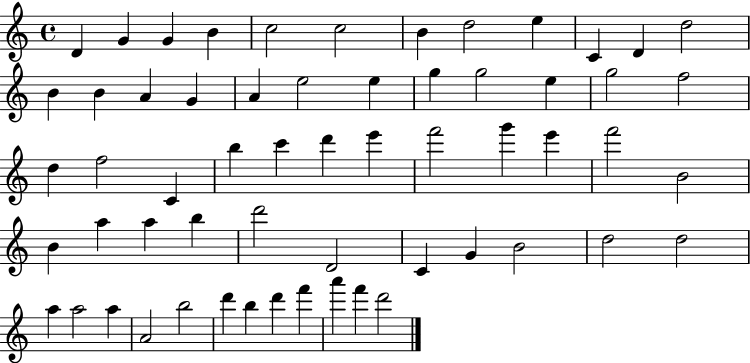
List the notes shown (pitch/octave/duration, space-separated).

D4/q G4/q G4/q B4/q C5/h C5/h B4/q D5/h E5/q C4/q D4/q D5/h B4/q B4/q A4/q G4/q A4/q E5/h E5/q G5/q G5/h E5/q G5/h F5/h D5/q F5/h C4/q B5/q C6/q D6/q E6/q F6/h G6/q E6/q F6/h B4/h B4/q A5/q A5/q B5/q D6/h D4/h C4/q G4/q B4/h D5/h D5/h A5/q A5/h A5/q A4/h B5/h D6/q B5/q D6/q F6/q A6/q F6/q D6/h